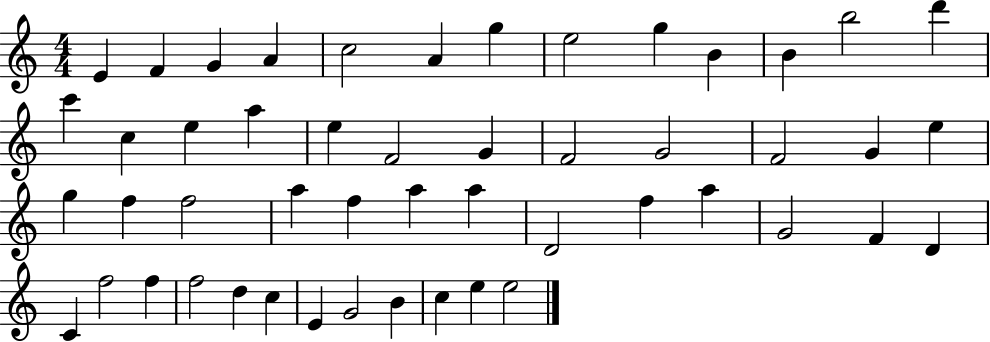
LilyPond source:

{
  \clef treble
  \numericTimeSignature
  \time 4/4
  \key c \major
  e'4 f'4 g'4 a'4 | c''2 a'4 g''4 | e''2 g''4 b'4 | b'4 b''2 d'''4 | \break c'''4 c''4 e''4 a''4 | e''4 f'2 g'4 | f'2 g'2 | f'2 g'4 e''4 | \break g''4 f''4 f''2 | a''4 f''4 a''4 a''4 | d'2 f''4 a''4 | g'2 f'4 d'4 | \break c'4 f''2 f''4 | f''2 d''4 c''4 | e'4 g'2 b'4 | c''4 e''4 e''2 | \break \bar "|."
}